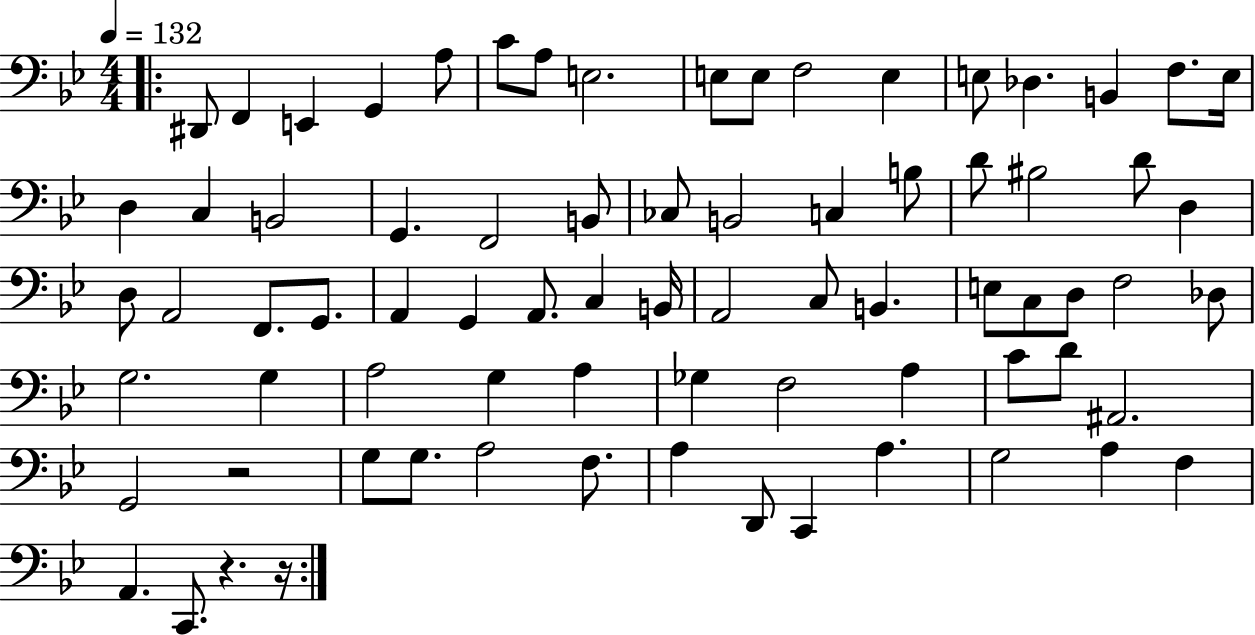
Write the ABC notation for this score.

X:1
T:
M:4/4
L:1/8
Q:1/4=132
K:Bb clef=bass
|: ^D,, F,,2 =E,,2 G,,2 A, | C A, =E,6 | =E, =E, F,4 =E,2 | =E, _D,3 =B,,2 F,3/2 =E,/2 |
D,2 C,2 =B,,4 | G,,3 F,,4 =B,, | _C, =B,,4 =C,2 =B, | D ^B,4 D D,2 |
D, A,,4 F,,3/2 G,,3/2 | A,,2 G,,2 A,,3/2 C,2 =B,,/2 | A,,4 C, =B,,3 | =E, C, D, F,4 _D, |
G,6 G,2 | A,4 G,2 A,2 | _G,2 F,4 A,2 | C D ^A,,6 |
G,,4 z4 | G, G,3/2 A,4 F,3/2 | A,2 D,, C,,2 A,3 | G,4 A,2 F,2 |
A,,3 C,,3/2 z3 z/2 :|